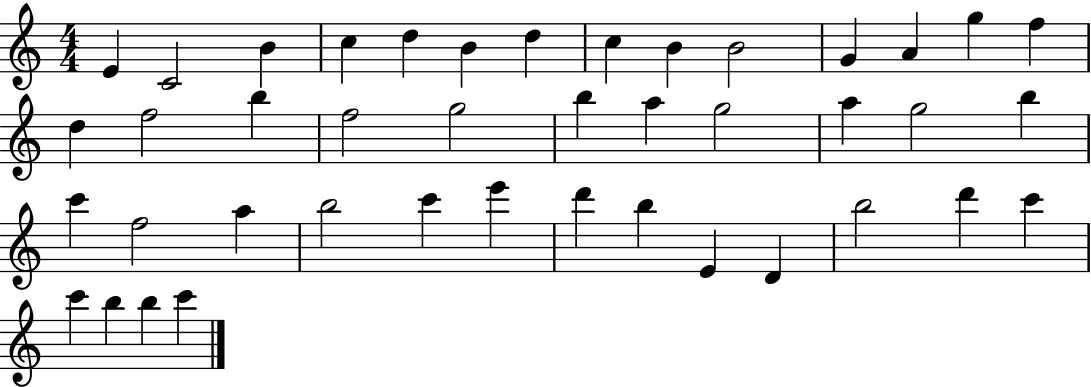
X:1
T:
M:4/4
L:1/8
K:C
E2 C4 B2 | c2 d2 B2 d2 | c2 B2 B4 | G2 A2 g2 f2 |
d2 f4 b2 | f4 g4 | b2 a2 g4 | a2 g4 b2 |
c'2 f4 a2 | b4 c'2 e'2 | d'2 b2 E2 D2 | b4 d'2 c'2 |
c'2 b2 b2 c'2 |]